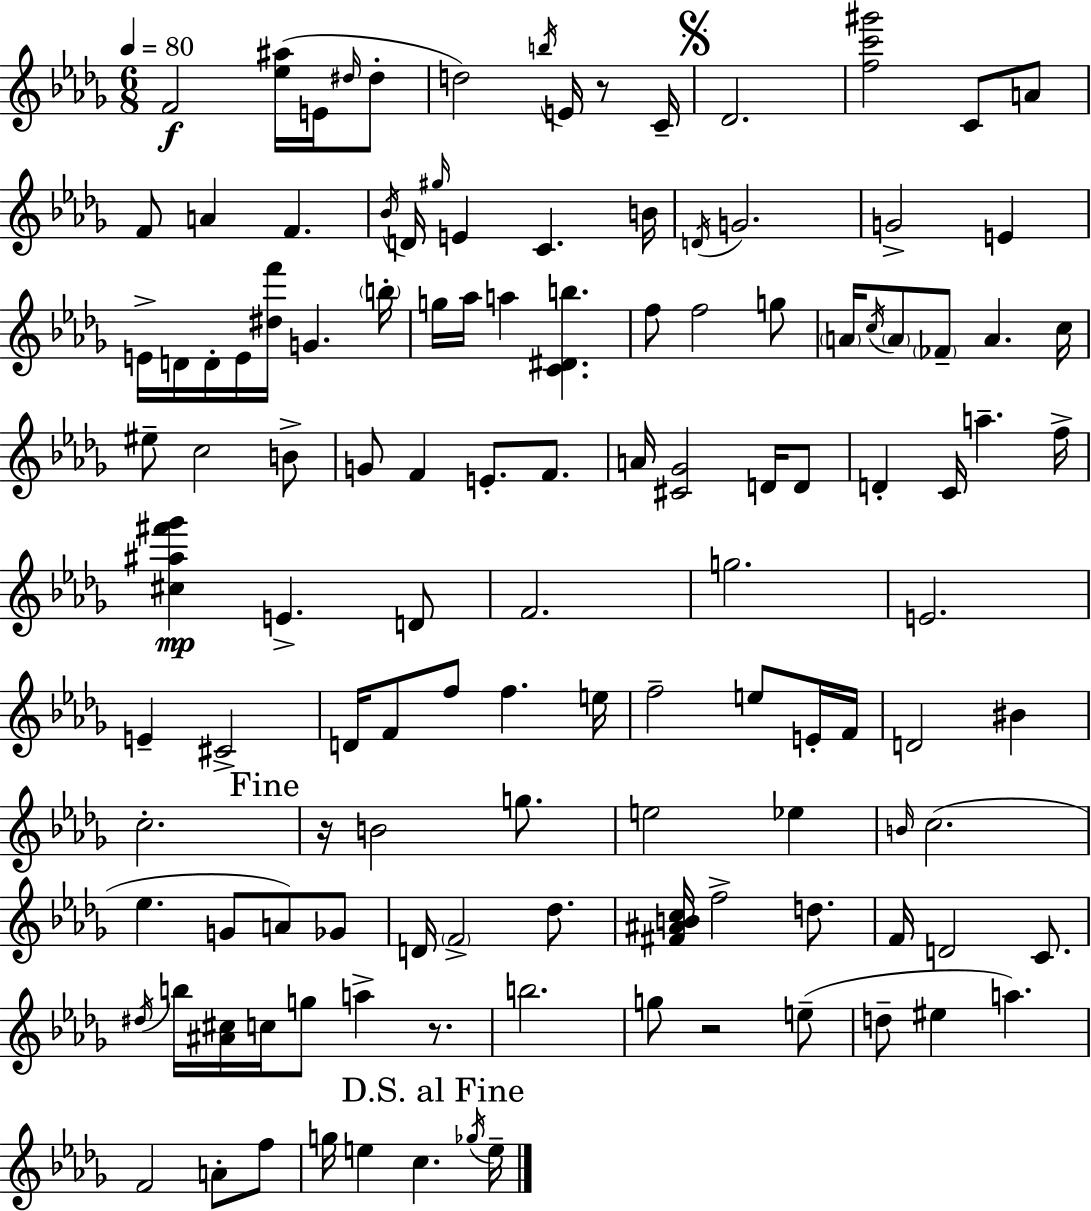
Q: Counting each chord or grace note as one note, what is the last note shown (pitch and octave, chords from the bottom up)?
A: E5